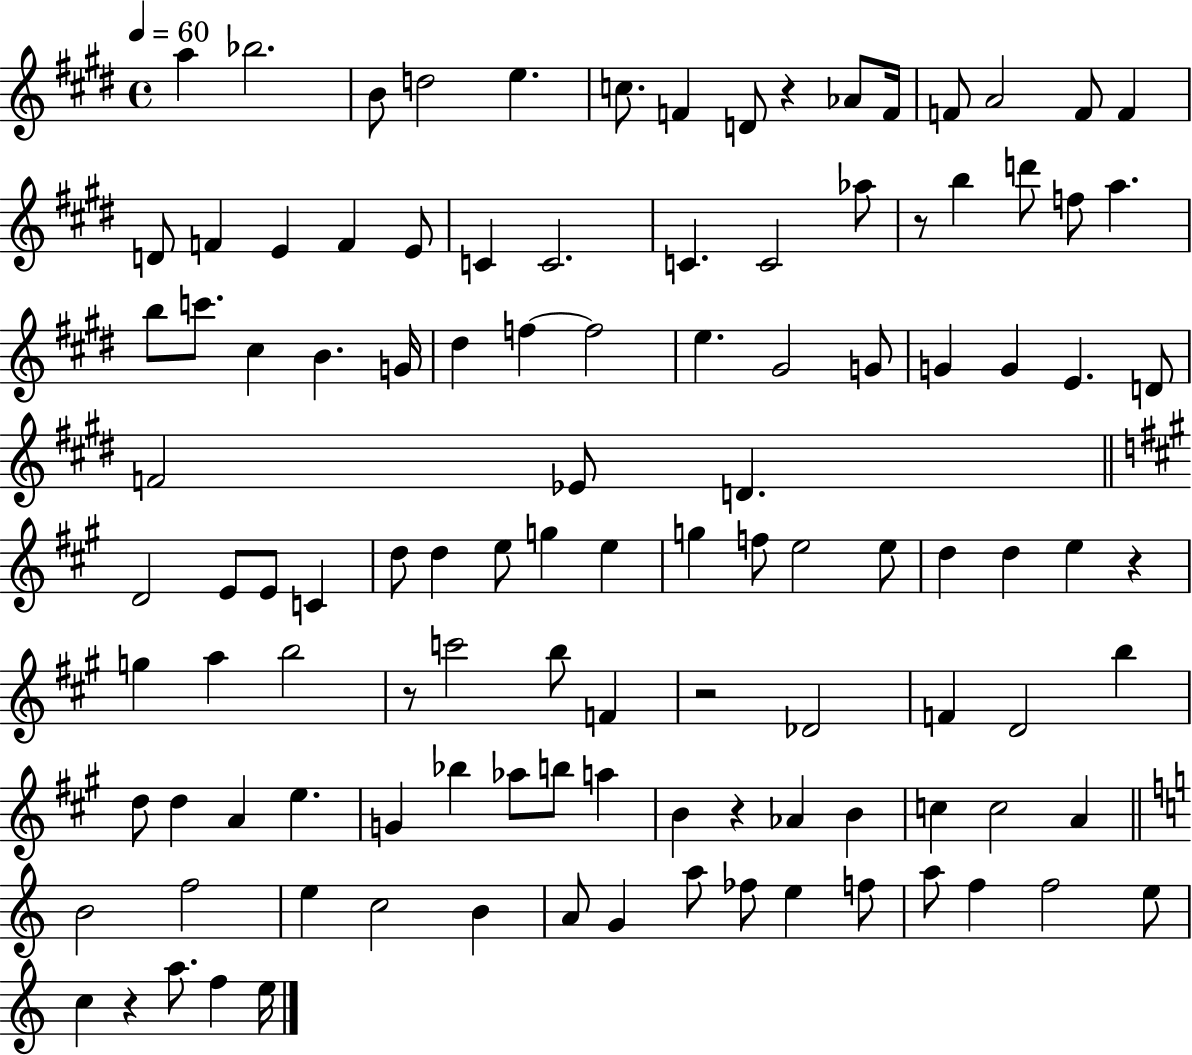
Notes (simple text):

A5/q Bb5/h. B4/e D5/h E5/q. C5/e. F4/q D4/e R/q Ab4/e F4/s F4/e A4/h F4/e F4/q D4/e F4/q E4/q F4/q E4/e C4/q C4/h. C4/q. C4/h Ab5/e R/e B5/q D6/e F5/e A5/q. B5/e C6/e. C#5/q B4/q. G4/s D#5/q F5/q F5/h E5/q. G#4/h G4/e G4/q G4/q E4/q. D4/e F4/h Eb4/e D4/q. D4/h E4/e E4/e C4/q D5/e D5/q E5/e G5/q E5/q G5/q F5/e E5/h E5/e D5/q D5/q E5/q R/q G5/q A5/q B5/h R/e C6/h B5/e F4/q R/h Db4/h F4/q D4/h B5/q D5/e D5/q A4/q E5/q. G4/q Bb5/q Ab5/e B5/e A5/q B4/q R/q Ab4/q B4/q C5/q C5/h A4/q B4/h F5/h E5/q C5/h B4/q A4/e G4/q A5/e Fb5/e E5/q F5/e A5/e F5/q F5/h E5/e C5/q R/q A5/e. F5/q E5/s